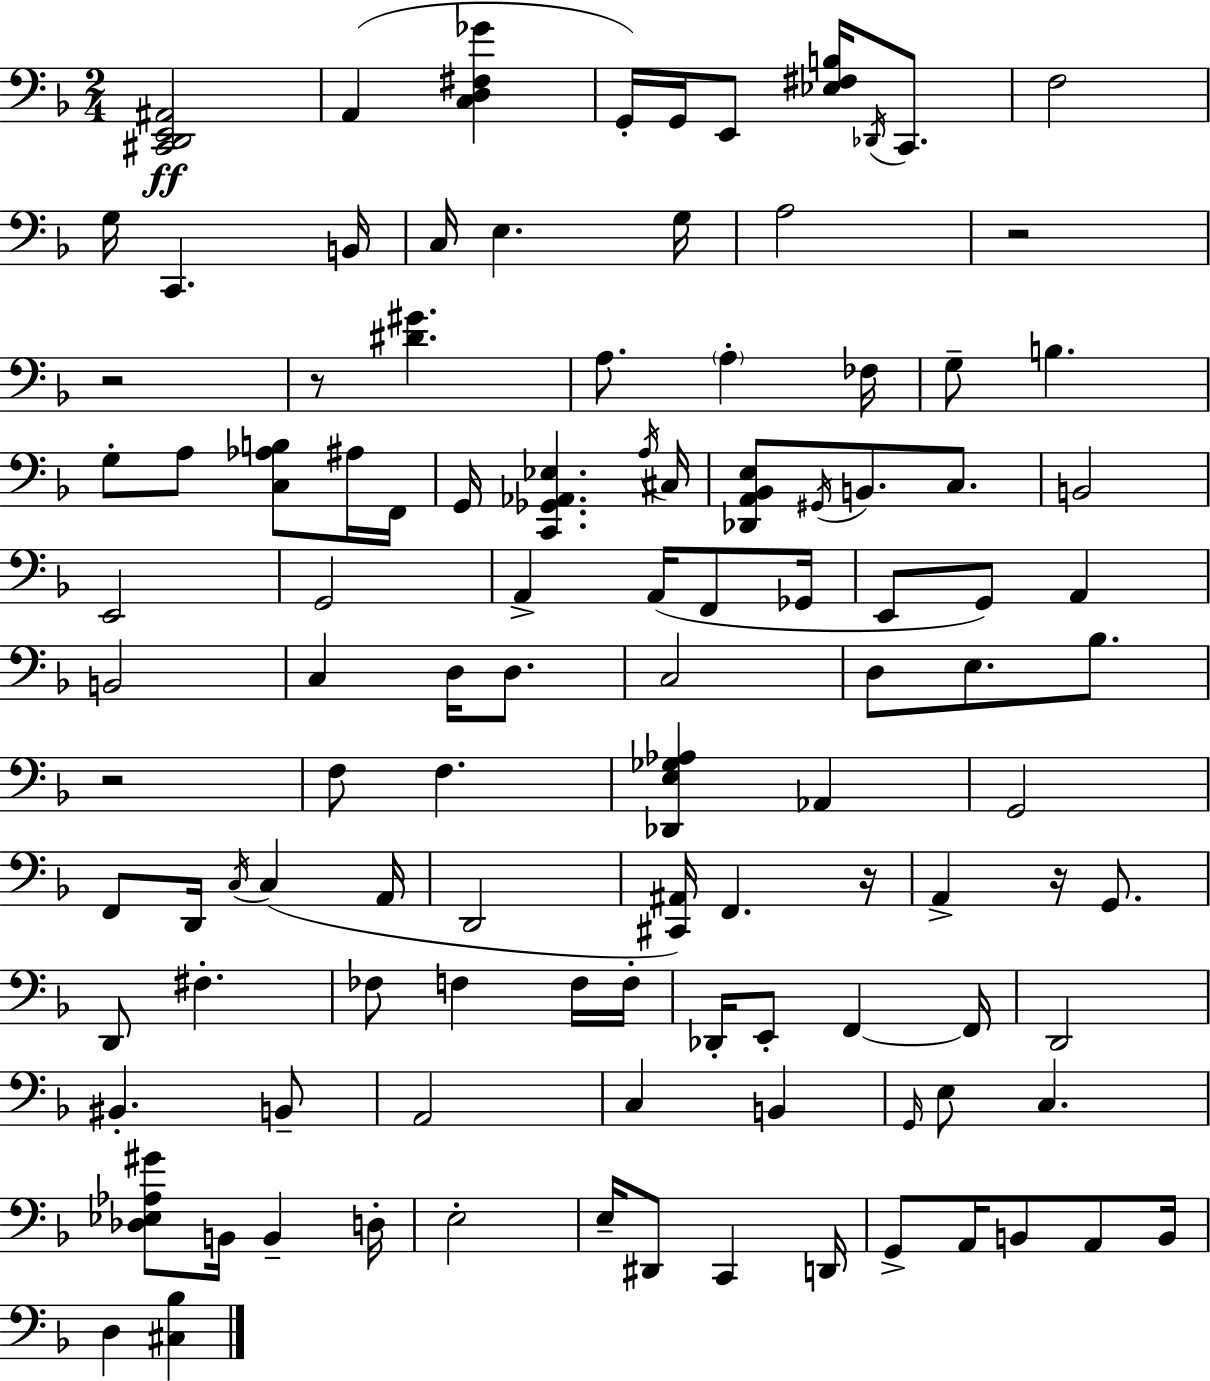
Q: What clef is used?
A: bass